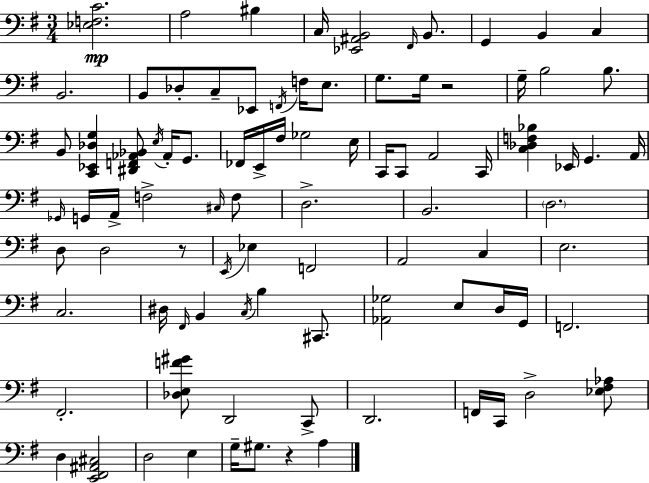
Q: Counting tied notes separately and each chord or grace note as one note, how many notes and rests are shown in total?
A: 90